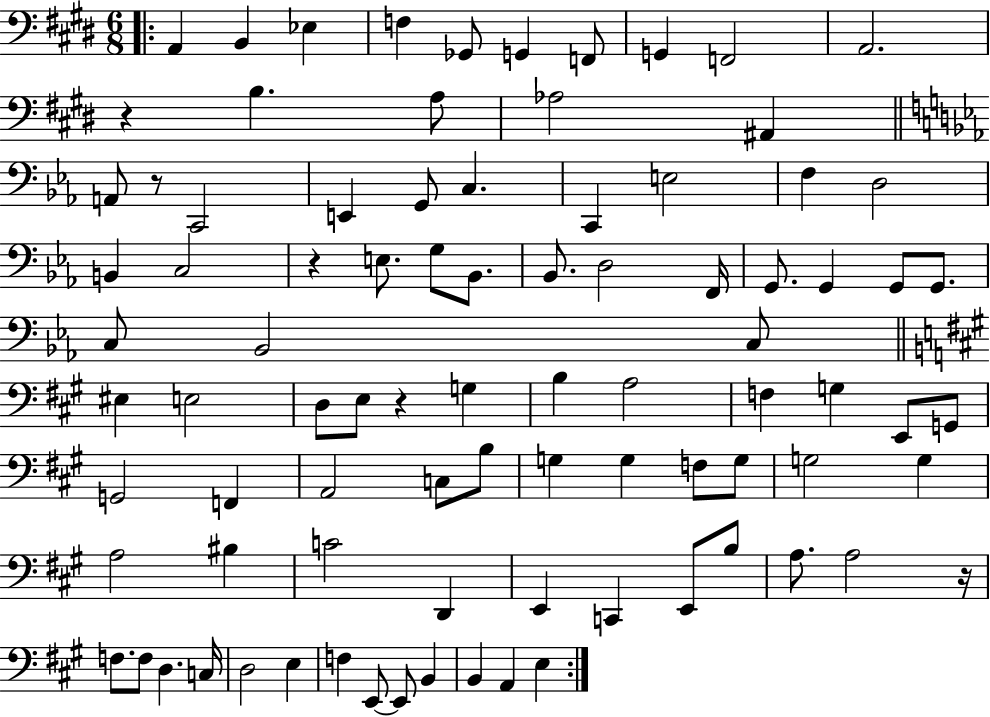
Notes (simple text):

A2/q B2/q Eb3/q F3/q Gb2/e G2/q F2/e G2/q F2/h A2/h. R/q B3/q. A3/e Ab3/h A#2/q A2/e R/e C2/h E2/q G2/e C3/q. C2/q E3/h F3/q D3/h B2/q C3/h R/q E3/e. G3/e Bb2/e. Bb2/e. D3/h F2/s G2/e. G2/q G2/e G2/e. C3/e Bb2/h C3/e E#3/q E3/h D3/e E3/e R/q G3/q B3/q A3/h F3/q G3/q E2/e G2/e G2/h F2/q A2/h C3/e B3/e G3/q G3/q F3/e G3/e G3/h G3/q A3/h B#3/q C4/h D2/q E2/q C2/q E2/e B3/e A3/e. A3/h R/s F3/e. F3/e D3/q. C3/s D3/h E3/q F3/q E2/e E2/e B2/q B2/q A2/q E3/q